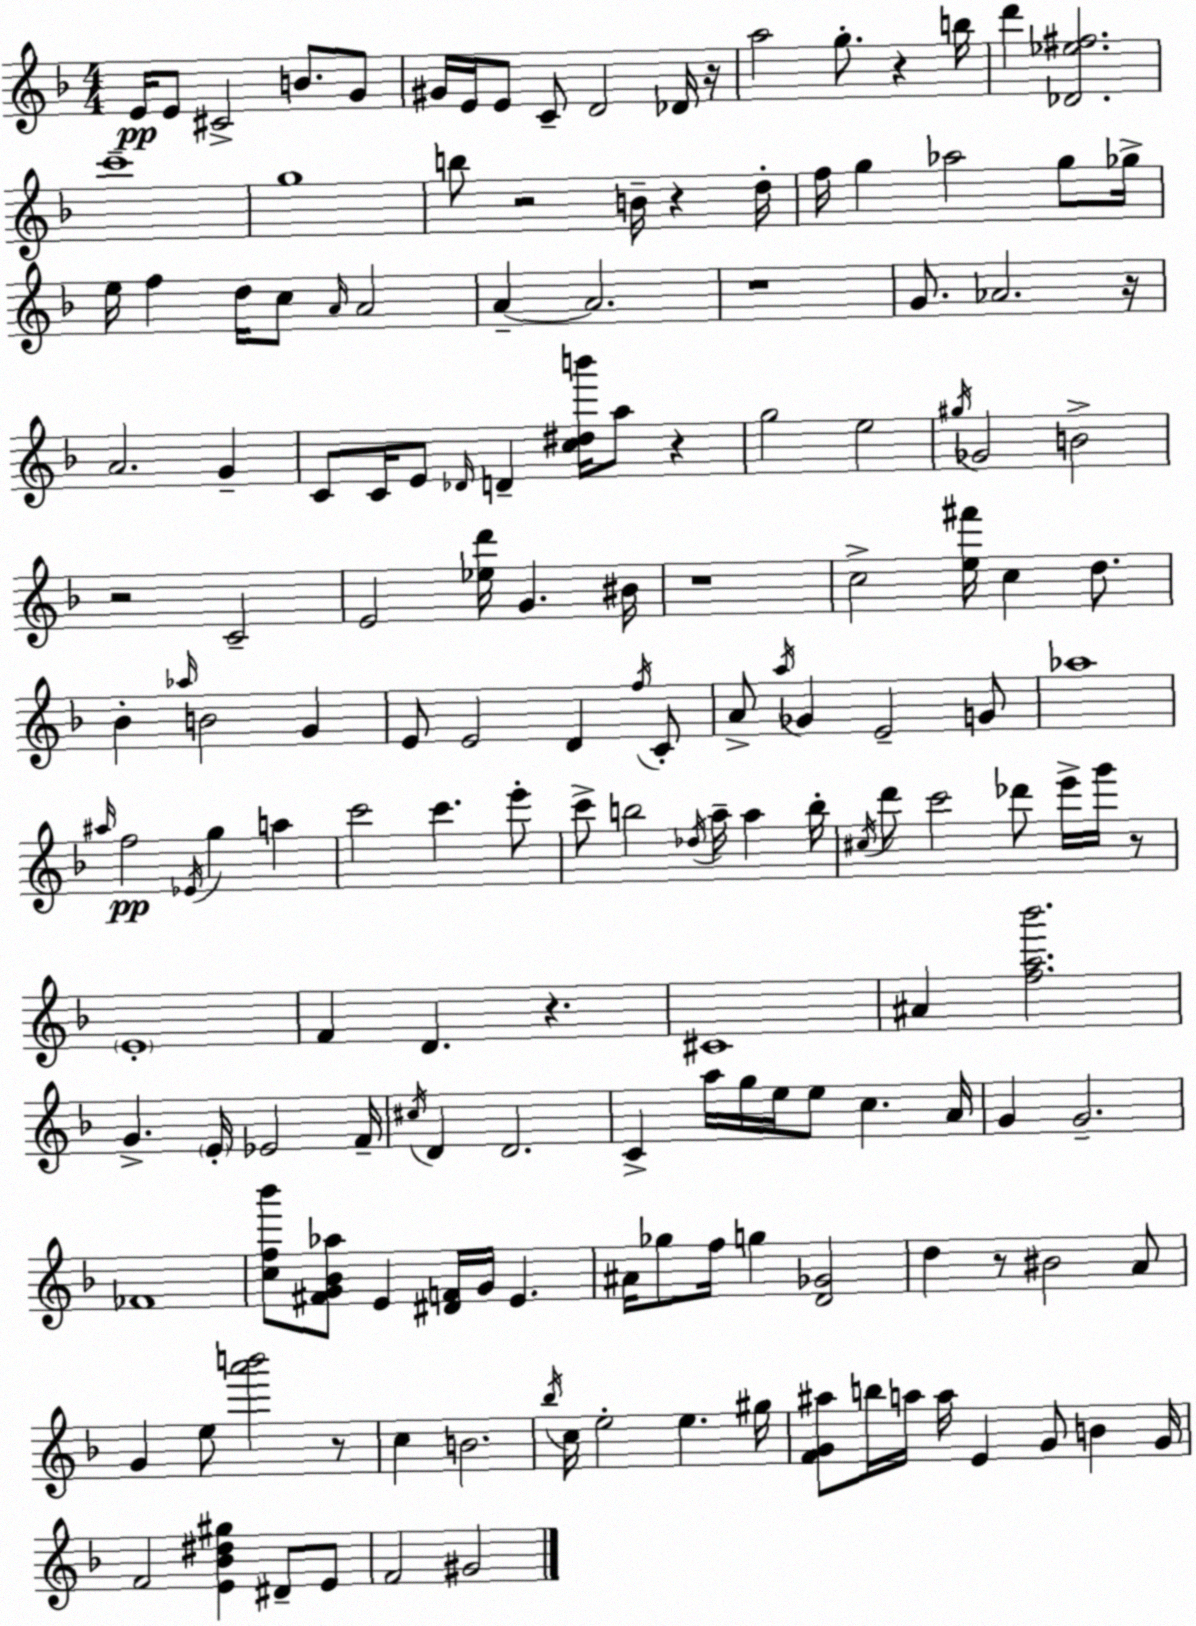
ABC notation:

X:1
T:
M:4/4
L:1/8
K:F
!pp!E/2 E !accent!^C4 =B3/2 G | ^G/2 E/2 E !tenuto!C D4 _D/2 z/2 | a4 .g3/2 z2 =b/2 | d'2 [_D_e^f]6 |
!tenuto!c'8 | g8 | =b z4 !tenuto!=B/2 z2 .d/2 | f/2 g2 _a4 g !accent!_g/2 |
e/2 f2 d/2 c {A/2} A4 | !tenuto!A2- A6 | z8 | G3/2 _A6 z/2 |
A6 !tenuto!G2 | C C/2 E {_D/2} !tenuto!=D2 [c^d=b']/2 a z2 | g4 e4 | {/^g/2} _G4 !accent!=B4 |
z4 !tenuto!C4 | E4 [_ed']/2 G3 ^B/2 | z8 | !accent!c4 [e^f']/2 c2 d3/2 |
.B2 {_a/2} =B4 G2 | E E4 D2 {/f/2} .C | !accent!A {/a/2} _G2 !tenuto!E4 =G | _a8 |
{^a/2} !pp!f4 {/_E/2} g2 =a2 | c'4 c'3 .e' | !accent!c' =b4 {/_d/2} !tenuto!a/2 a2 .=b/2 | {/^c/2} d' =c'4 _d' !accent!e'/2 g'/2 z |
.E8 | F2 D3 z3 | ^C8 | ^A2 [f=ab']6 |
!accent!G3 .E/2 _E4 !tenuto!F/2 | {/^c/2} D2 D6 | !accent!C2 a/2 g/2 e/2 e c3 A/2 | G2 !tenuto!G6 |
_F8 | [cfb'] [^FGB_a] E2 [^D=F]/2 G/2 E3 | ^A/2 _g f/2 =g2 [D_G]4 | d2 z ^B4 A |
G2 e [a'=b']4 z | c2 =B6 | {/b/2} c/2 .e4 e3 ^g/2 | [FG^a] =b/2 =a/2 =a/2 E2 G =B2 G/2 |
F4 [EB^d^g]2 !tenuto!^D E | F4 ^G4 |]